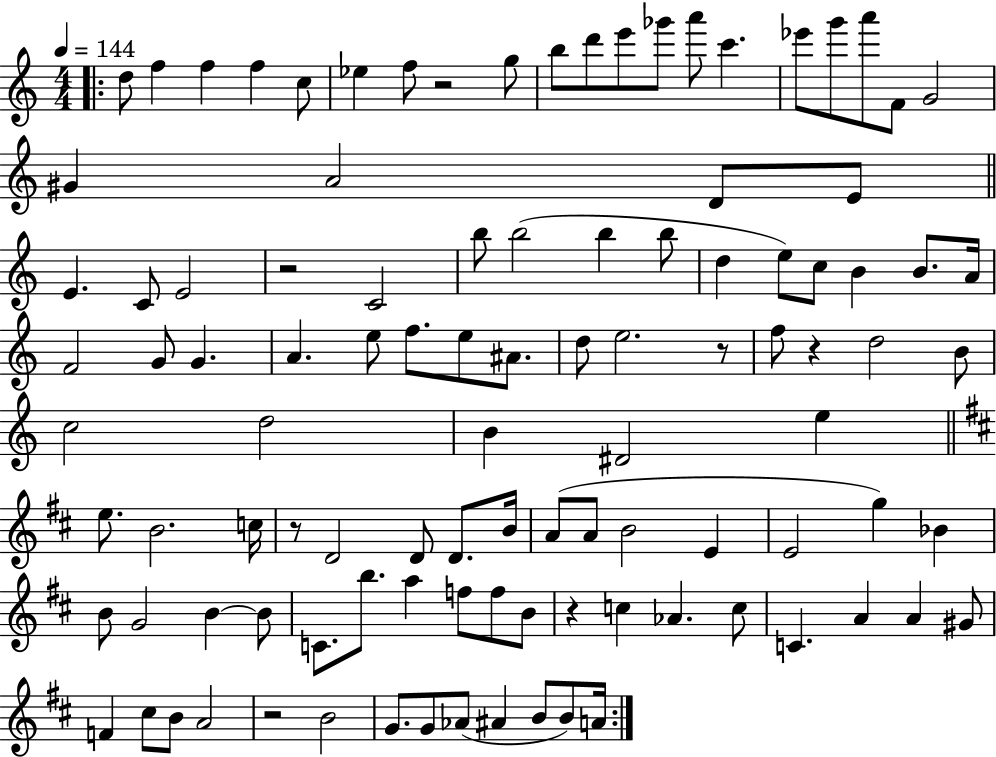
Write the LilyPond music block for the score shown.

{
  \clef treble
  \numericTimeSignature
  \time 4/4
  \key c \major
  \tempo 4 = 144
  \repeat volta 2 { \bar ".|:" d''8 f''4 f''4 f''4 c''8 | ees''4 f''8 r2 g''8 | b''8 d'''8 e'''8 ges'''8 a'''8 c'''4. | ees'''8 g'''8 a'''8 f'8 g'2 | \break gis'4 a'2 d'8 e'8 | \bar "||" \break \key a \minor e'4. c'8 e'2 | r2 c'2 | b''8 b''2( b''4 b''8 | d''4 e''8) c''8 b'4 b'8. a'16 | \break f'2 g'8 g'4. | a'4. e''8 f''8. e''8 ais'8. | d''8 e''2. r8 | f''8 r4 d''2 b'8 | \break c''2 d''2 | b'4 dis'2 e''4 | \bar "||" \break \key d \major e''8. b'2. c''16 | r8 d'2 d'8 d'8. b'16 | a'8( a'8 b'2 e'4 | e'2 g''4) bes'4 | \break b'8 g'2 b'4~ b'8 | c'8. b''8. a''4 f''8 f''8 b'8 | r4 c''4 aes'4. c''8 | c'4. a'4 a'4 gis'8 | \break f'4 cis''8 b'8 a'2 | r2 b'2 | g'8. g'8 aes'8( ais'4 b'8 b'8) a'16 | }
}